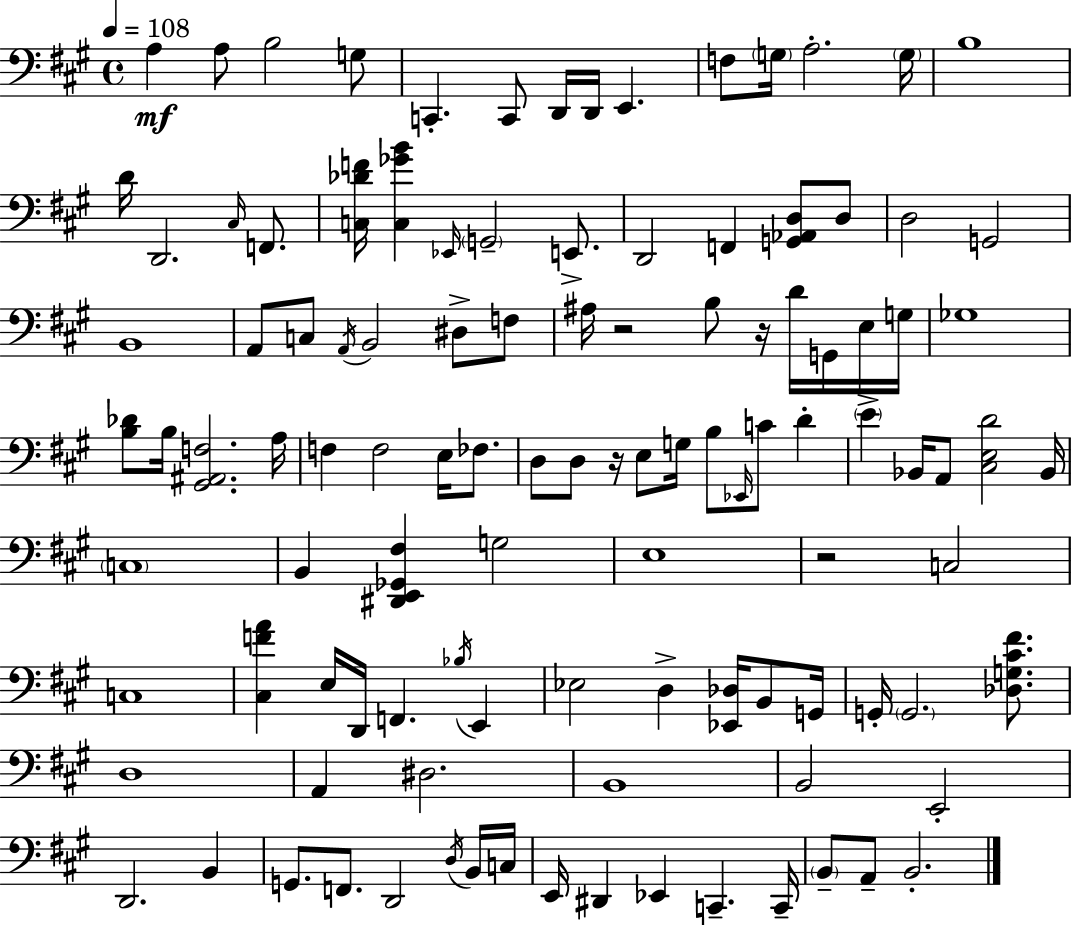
{
  \clef bass
  \time 4/4
  \defaultTimeSignature
  \key a \major
  \tempo 4 = 108
  a4\mf a8 b2 g8 | c,4.-. c,8 d,16 d,16 e,4. | f8 \parenthesize g16 a2.-. \parenthesize g16 | b1 | \break d'16 d,2. \grace { cis16 } f,8. | <c des' f'>16 <c ges' b'>4 \grace { ees,16 } \parenthesize g,2-- e,8.-> | d,2 f,4 <g, aes, d>8 d8 | d2 g,2 | \break b,1 | a,8 c8 \acciaccatura { a,16 } b,2 dis8-> f8 | ais16 r2 b8 r16 d'16 g,16 e16 g16 | ges1 | \break <b des'>8 b16 <gis, ais, f>2. a16 | f4 f2 e16 fes8. | d8 d8 r16 e8 g16 b8 \grace { ees,16 } c'8 d'4-. | \parenthesize e'4-> bes,16 a,8 <cis e d'>2 bes,16 | \break \parenthesize c1 | b,4 <dis, e, ges, fis>4 g2 | e1 | r2 c2 | \break c1 | <cis f' a'>4 e16 d,16 f,4. \acciaccatura { bes16 } e,4 | ees2 d4-> <ees, des>16 b,8 g,16 | g,16-. \parenthesize g,2. <des g cis' fis'>8. | \break d1 | a,4 dis2. | b,1 | b,2 e,2-. | \break d,2. b,4 | g,8. f,8. d,2 \acciaccatura { d16 } b,16 c16 | e,16 dis,4 ees,4 c,4.-- c,16-- | \parenthesize b,8-- a,8-- b,2.-. | \break \bar "|."
}